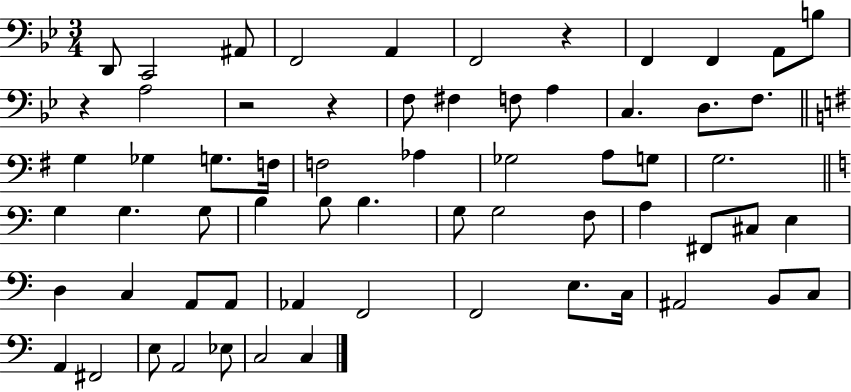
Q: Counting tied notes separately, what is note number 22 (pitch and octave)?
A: F3